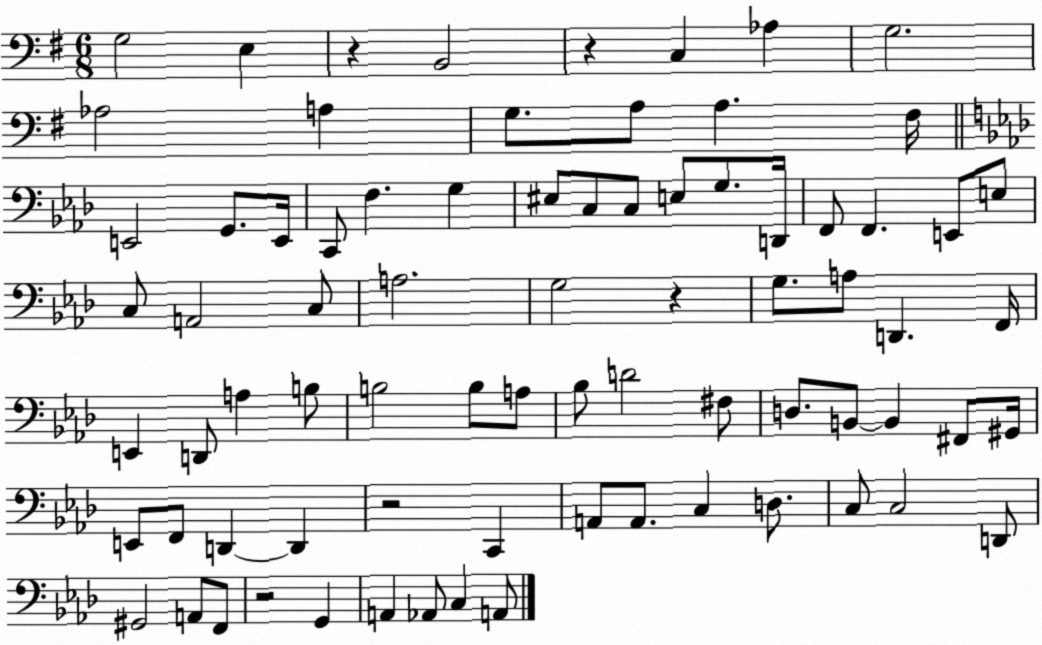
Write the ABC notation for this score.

X:1
T:
M:6/8
L:1/8
K:G clef=bass
G,4 E,2 | z2 B,,4 | z2 C,2 _A,2 | G,6 |
_A,4 =A,2 | G,3/2 A, A,3 F,/2 ||
K:Fm clef=bass
=E,,4 G,,3/2 =E,,/2 | C,, F,3 G,2 | ^E, C, C, =E, G,3/2 =D,,/2 | F,, F,,3 =E,, =E, |
C, =A,,4 C, | =A,6 | G,4 z2 | G,3/2 =A, =D,,3 F,,/2 |
=E,,2 =D,, =A,2 =B, | =B,4 =B, =A, | B, =D4 ^F, | =D,3/2 =B,,- =B,,2 ^F,, ^G,,/2 |
=E,, F,, =D,,2- =D,,2 | z4 C,,2 | =A,, =A,,3/2 C,2 =D,3/2 | C, C,4 =D,, |
^G,,4 =A,, F,, | z4 G,,2 | =A,,2 _A,, C,2 =A,, |]